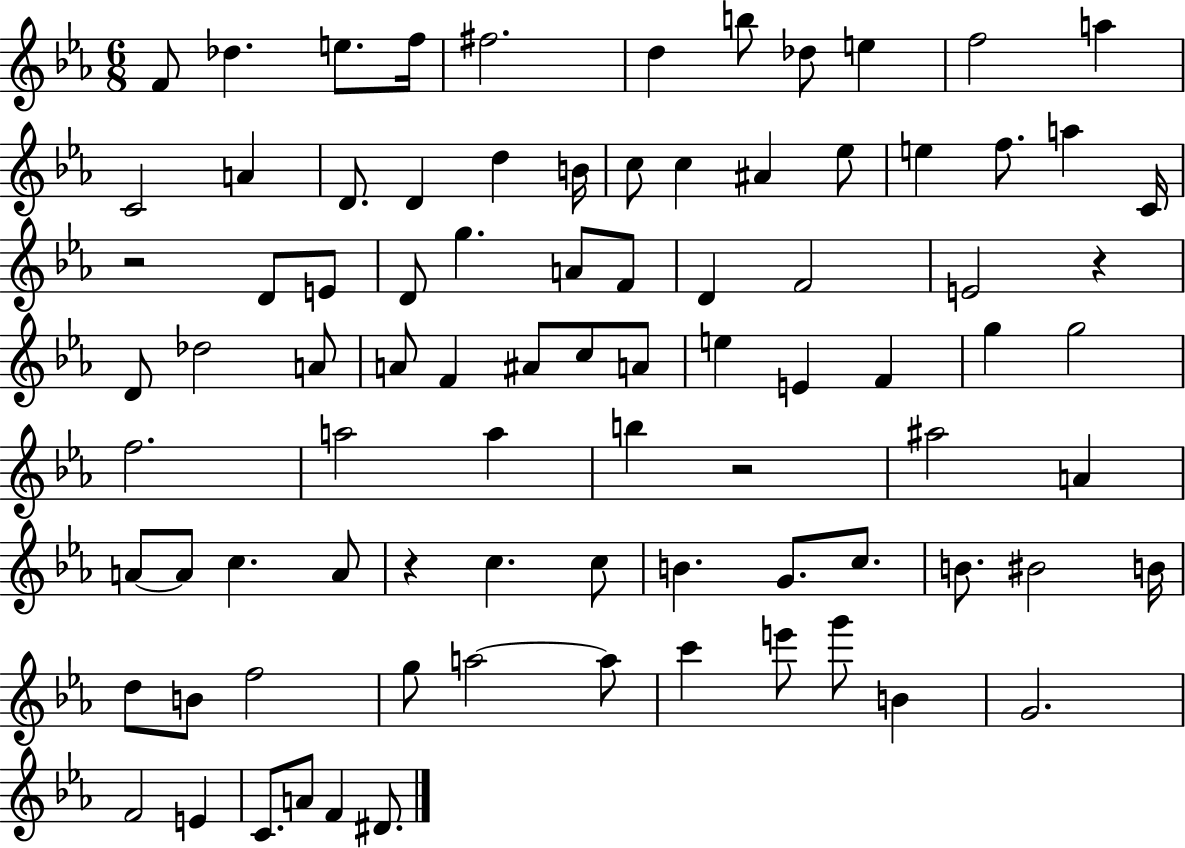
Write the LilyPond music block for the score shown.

{
  \clef treble
  \numericTimeSignature
  \time 6/8
  \key ees \major
  f'8 des''4. e''8. f''16 | fis''2. | d''4 b''8 des''8 e''4 | f''2 a''4 | \break c'2 a'4 | d'8. d'4 d''4 b'16 | c''8 c''4 ais'4 ees''8 | e''4 f''8. a''4 c'16 | \break r2 d'8 e'8 | d'8 g''4. a'8 f'8 | d'4 f'2 | e'2 r4 | \break d'8 des''2 a'8 | a'8 f'4 ais'8 c''8 a'8 | e''4 e'4 f'4 | g''4 g''2 | \break f''2. | a''2 a''4 | b''4 r2 | ais''2 a'4 | \break a'8~ a'8 c''4. a'8 | r4 c''4. c''8 | b'4. g'8. c''8. | b'8. bis'2 b'16 | \break d''8 b'8 f''2 | g''8 a''2~ a''8 | c'''4 e'''8 g'''8 b'4 | g'2. | \break f'2 e'4 | c'8. a'8 f'4 dis'8. | \bar "|."
}